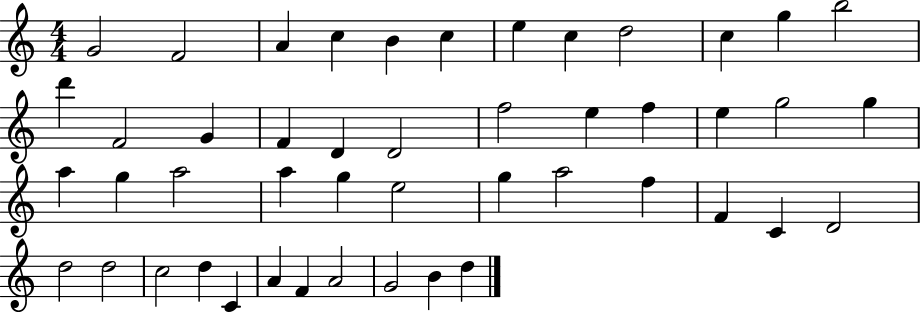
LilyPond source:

{
  \clef treble
  \numericTimeSignature
  \time 4/4
  \key c \major
  g'2 f'2 | a'4 c''4 b'4 c''4 | e''4 c''4 d''2 | c''4 g''4 b''2 | \break d'''4 f'2 g'4 | f'4 d'4 d'2 | f''2 e''4 f''4 | e''4 g''2 g''4 | \break a''4 g''4 a''2 | a''4 g''4 e''2 | g''4 a''2 f''4 | f'4 c'4 d'2 | \break d''2 d''2 | c''2 d''4 c'4 | a'4 f'4 a'2 | g'2 b'4 d''4 | \break \bar "|."
}